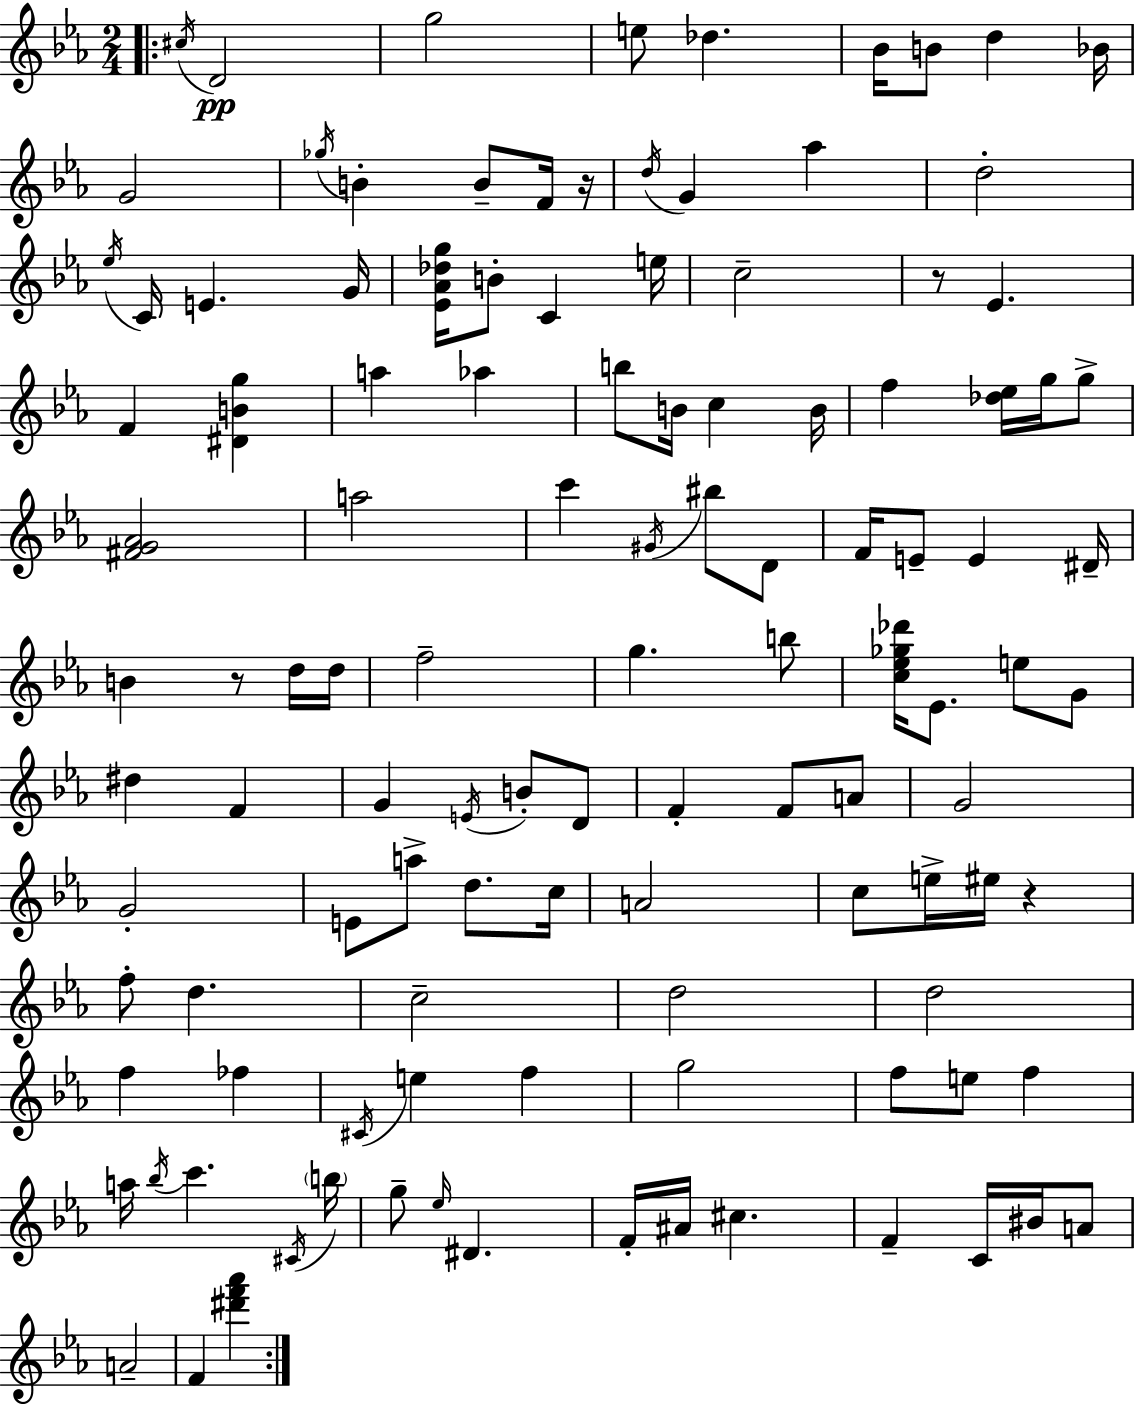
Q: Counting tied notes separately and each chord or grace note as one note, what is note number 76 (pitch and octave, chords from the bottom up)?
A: A4